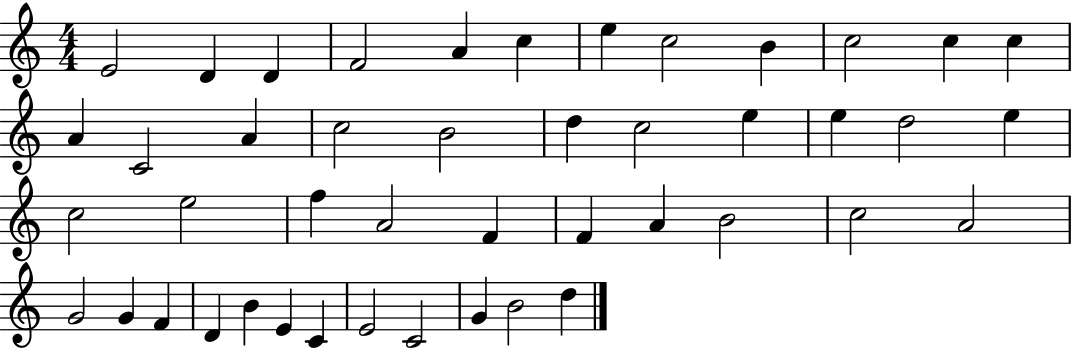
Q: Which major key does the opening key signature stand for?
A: C major